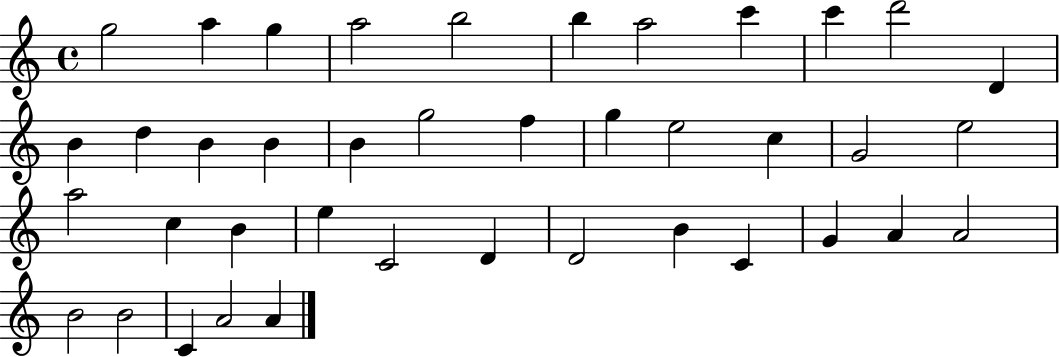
G5/h A5/q G5/q A5/h B5/h B5/q A5/h C6/q C6/q D6/h D4/q B4/q D5/q B4/q B4/q B4/q G5/h F5/q G5/q E5/h C5/q G4/h E5/h A5/h C5/q B4/q E5/q C4/h D4/q D4/h B4/q C4/q G4/q A4/q A4/h B4/h B4/h C4/q A4/h A4/q